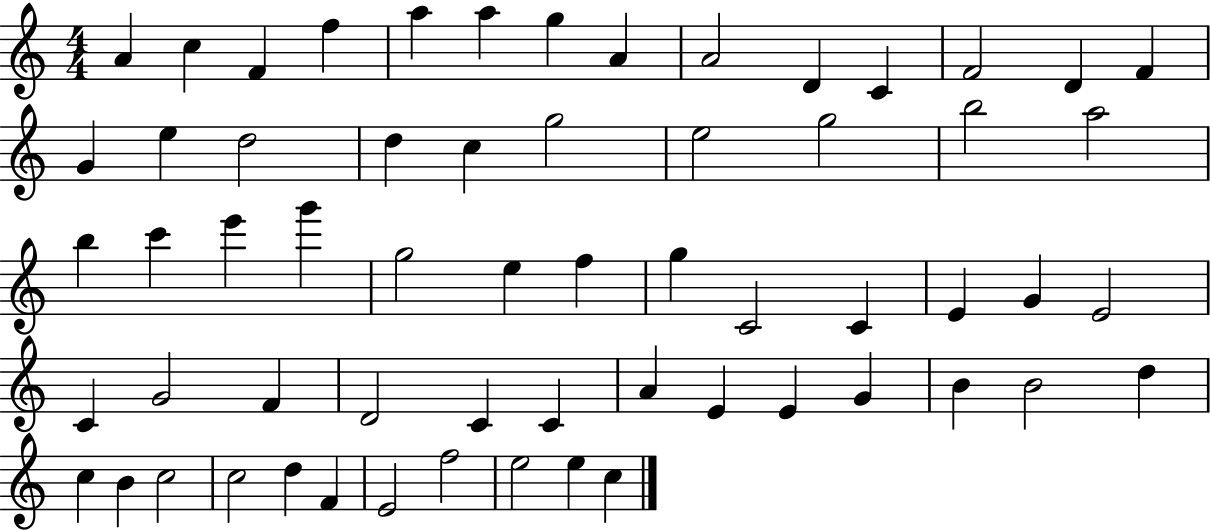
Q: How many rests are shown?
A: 0